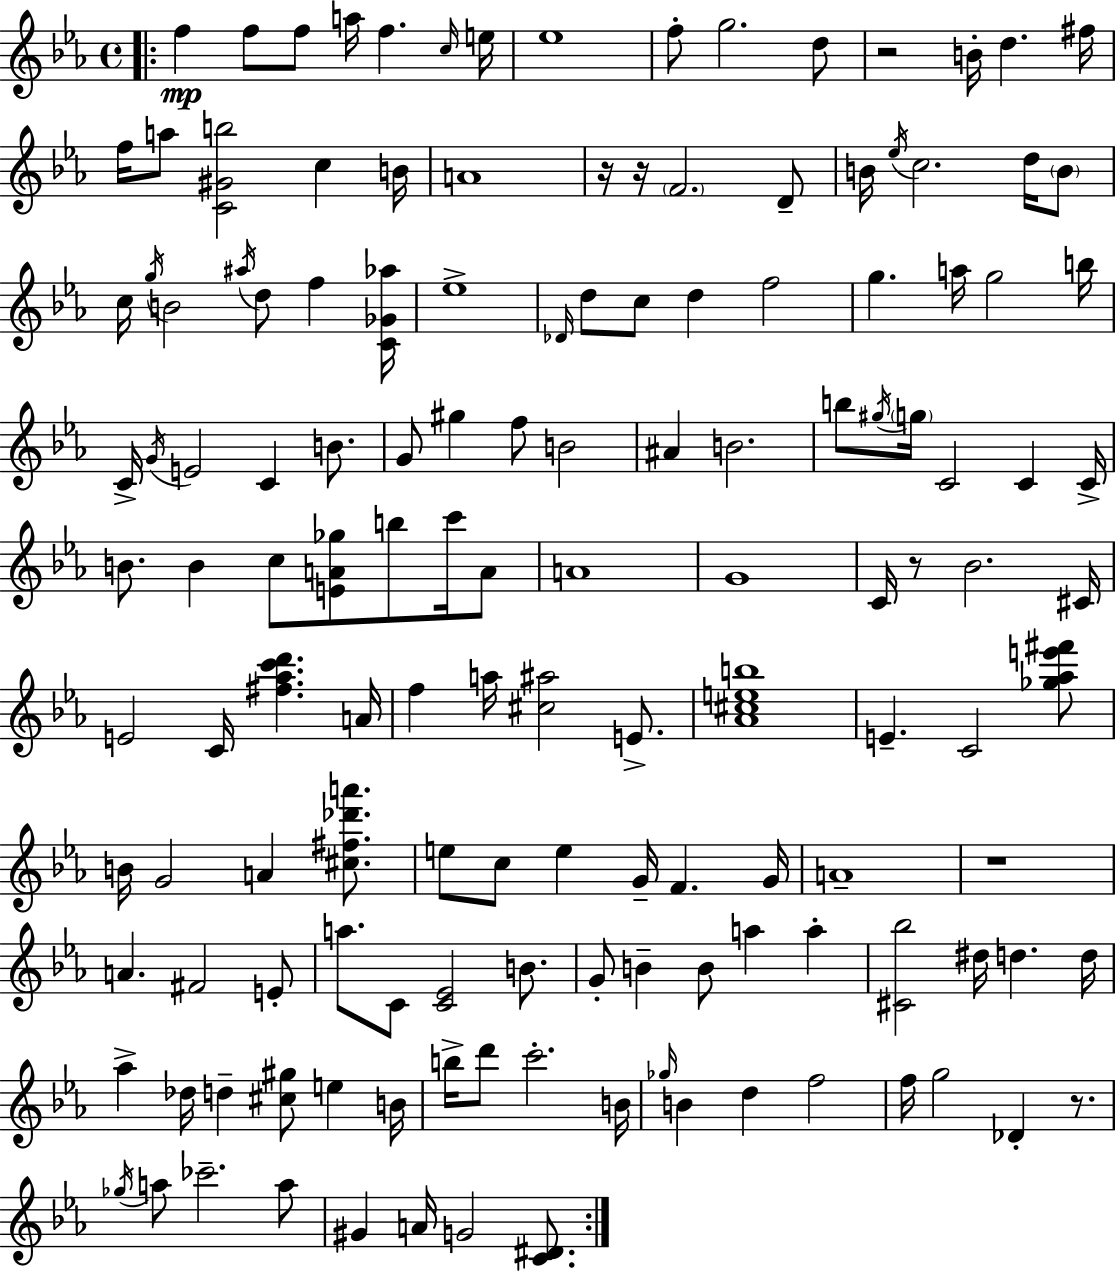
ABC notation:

X:1
T:
M:C
L:1/8
K:Eb
|: !mp!f2 f f =a/2 f3 {c/2} =e/2 | e8 | .f g6 d | z4 .=B/2 d3 ^f/2 |
f/2 =a [C^G=b]4 c2 =B/2 | =A8 | z/2 z/2 F6 !tenuto!D | =B/2 {/e/2} c6 d/2 =B |
c/2 {/g/2} =B4 {/^a/2} d f2 [C_G_a]/2 | !accent!e8 | {_D/2} =d c =d2 f4 | g3 =a/2 g4 =b/2 |
!accent!C/2 {/G/2} =E4 C2 =B3/2 | G ^g2 f =B4 | ^A2 =B6 | =b {/^g/2} =g/2 C4 C2 !accent!C/2 |
=B3/2 =B2 c [=E=A_g] =b c'/2 =A | =A8 | G8 | C/2 z B6 ^C/2 |
=E4 C/2 [^fac'd']3 =A/2 | f2 =a/2 [^c^a]4 !accent!=E3/2 | [A^c=e=b]8 | !tenuto!=E3 C4 [_ga=e'^f'] |
=B/2 G4 =A2 [^c^f_d'=a']3/2 | =e c =e2 !tenuto!G/2 F3 G/2 | !tenuto!=A8 | z8 |
=A3 ^F4 .=E | =a3/2 C [CE]4 =B3/2 | .G !tenuto!=B2 =B =a2 .=a2 | [^Cb]4 ^d/2 =d3 =d/2 |
!accent!a2 _d/2 !tenuto!=d2 [^c^g] =e2 =B/2 | !accent!=b/2 d' .c'6 =B/2 | {_g/2} =B2 d2 f4 | f/2 g4 ._D2 z3/2 |
{/_g/2} =a !tenuto!_c'6 =a | ^G2 =A/2 =G4 [C^D]3/2 :|